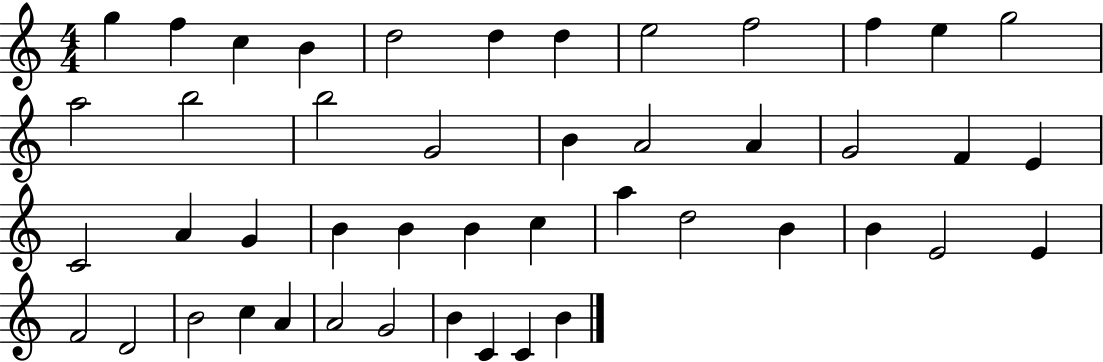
G5/q F5/q C5/q B4/q D5/h D5/q D5/q E5/h F5/h F5/q E5/q G5/h A5/h B5/h B5/h G4/h B4/q A4/h A4/q G4/h F4/q E4/q C4/h A4/q G4/q B4/q B4/q B4/q C5/q A5/q D5/h B4/q B4/q E4/h E4/q F4/h D4/h B4/h C5/q A4/q A4/h G4/h B4/q C4/q C4/q B4/q